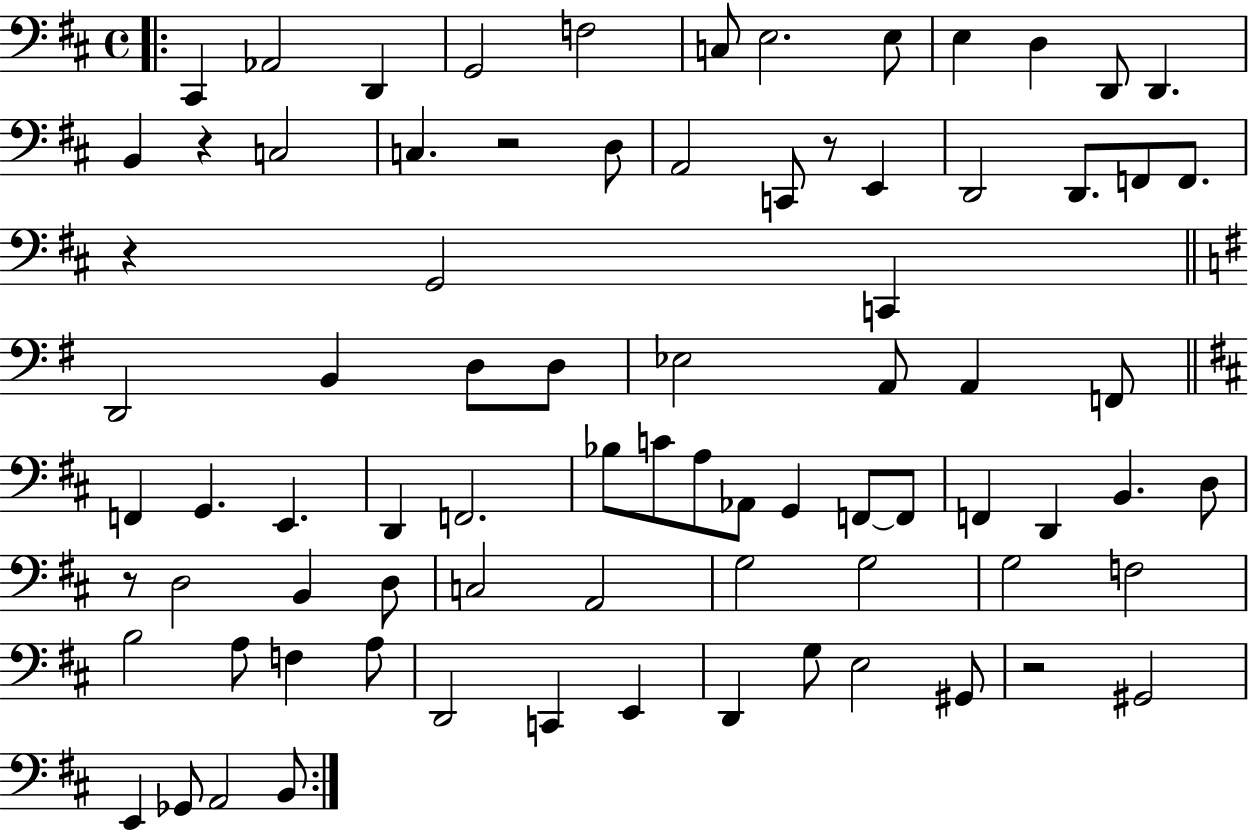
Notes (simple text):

C#2/q Ab2/h D2/q G2/h F3/h C3/e E3/h. E3/e E3/q D3/q D2/e D2/q. B2/q R/q C3/h C3/q. R/h D3/e A2/h C2/e R/e E2/q D2/h D2/e. F2/e F2/e. R/q G2/h C2/q D2/h B2/q D3/e D3/e Eb3/h A2/e A2/q F2/e F2/q G2/q. E2/q. D2/q F2/h. Bb3/e C4/e A3/e Ab2/e G2/q F2/e F2/e F2/q D2/q B2/q. D3/e R/e D3/h B2/q D3/e C3/h A2/h G3/h G3/h G3/h F3/h B3/h A3/e F3/q A3/e D2/h C2/q E2/q D2/q G3/e E3/h G#2/e R/h G#2/h E2/q Gb2/e A2/h B2/e